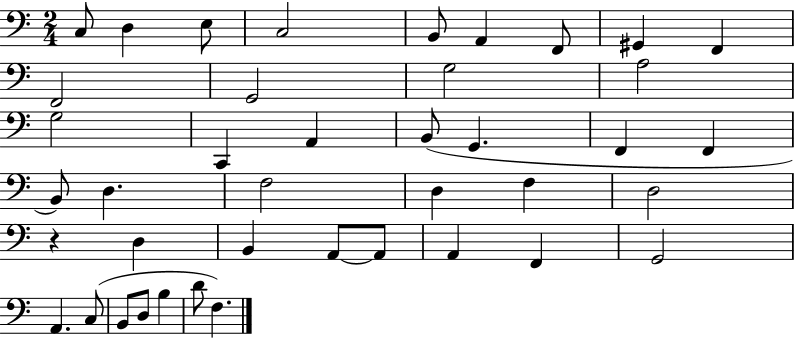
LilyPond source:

{
  \clef bass
  \numericTimeSignature
  \time 2/4
  \key c \major
  c8 d4 e8 | c2 | b,8 a,4 f,8 | gis,4 f,4 | \break f,2 | g,2 | g2 | a2 | \break g2 | c,4 a,4 | b,8( g,4. | f,4 f,4 | \break b,8) d4. | f2 | d4 f4 | d2 | \break r4 d4 | b,4 a,8~ a,8 | a,4 f,4 | g,2 | \break a,4. c8( | b,8 d8 b4 | d'8 f4.) | \bar "|."
}